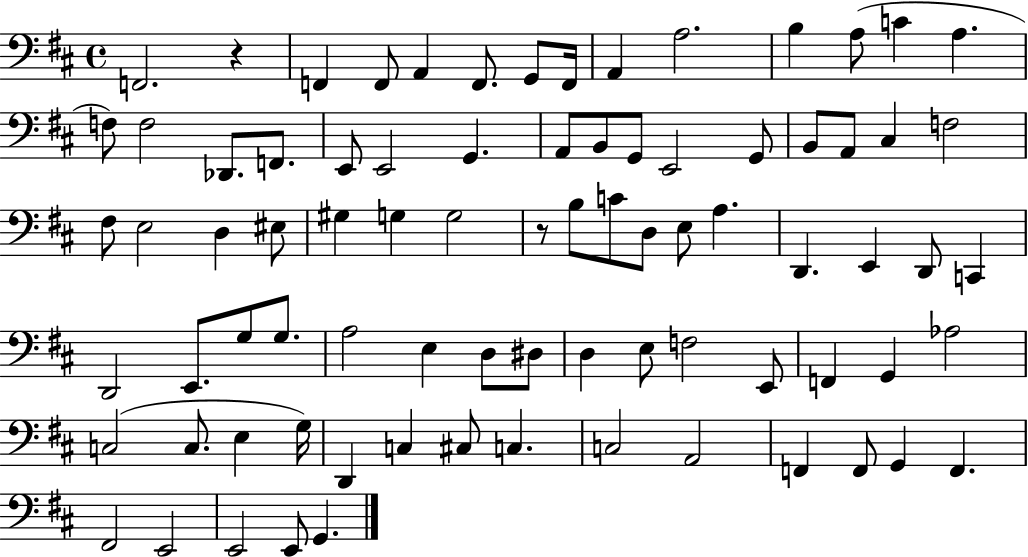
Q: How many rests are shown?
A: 2